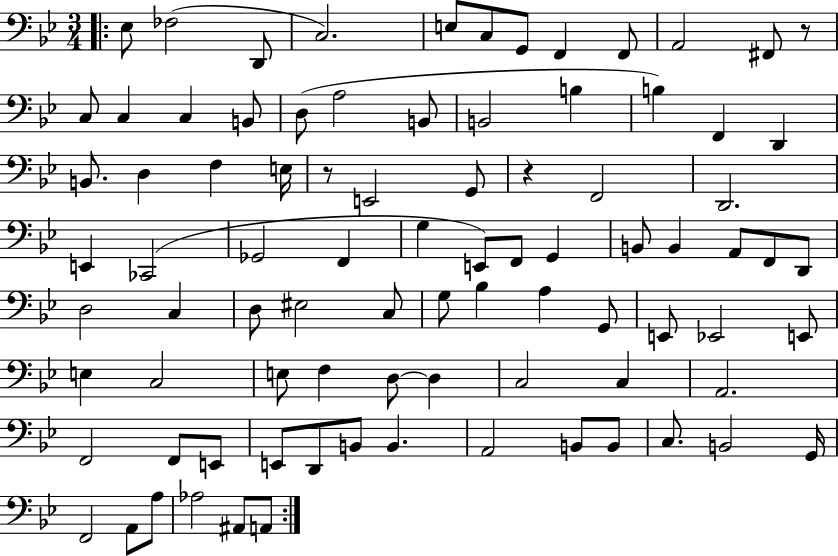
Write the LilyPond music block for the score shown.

{
  \clef bass
  \numericTimeSignature
  \time 3/4
  \key bes \major
  \repeat volta 2 { \bar ".|:" ees8 fes2( d,8 | c2.) | e8 c8 g,8 f,4 f,8 | a,2 fis,8 r8 | \break c8 c4 c4 b,8 | d8( a2 b,8 | b,2 b4 | b4) f,4 d,4 | \break b,8. d4 f4 e16 | r8 e,2 g,8 | r4 f,2 | d,2. | \break e,4 ces,2( | ges,2 f,4 | g4 e,8) f,8 g,4 | b,8 b,4 a,8 f,8 d,8 | \break d2 c4 | d8 eis2 c8 | g8 bes4 a4 g,8 | e,8 ees,2 e,8 | \break e4 c2 | e8 f4 d8~ d4 | c2 c4 | a,2. | \break f,2 f,8 e,8 | e,8 d,8 b,8 b,4. | a,2 b,8 b,8 | c8. b,2 g,16 | \break f,2 a,8 a8 | aes2 ais,8 a,8 | }
}